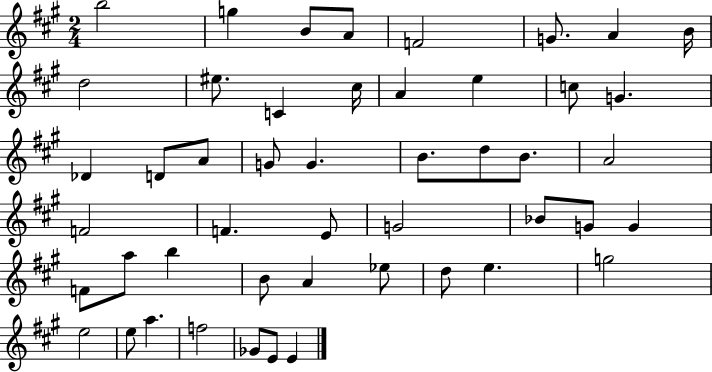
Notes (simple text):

B5/h G5/q B4/e A4/e F4/h G4/e. A4/q B4/s D5/h E#5/e. C4/q C#5/s A4/q E5/q C5/e G4/q. Db4/q D4/e A4/e G4/e G4/q. B4/e. D5/e B4/e. A4/h F4/h F4/q. E4/e G4/h Bb4/e G4/e G4/q F4/e A5/e B5/q B4/e A4/q Eb5/e D5/e E5/q. G5/h E5/h E5/e A5/q. F5/h Gb4/e E4/e E4/q